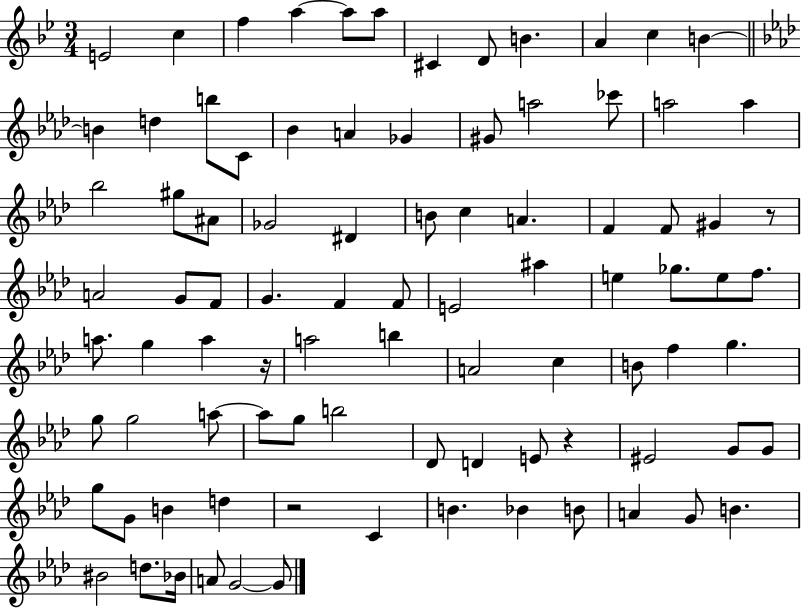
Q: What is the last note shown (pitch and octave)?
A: G4